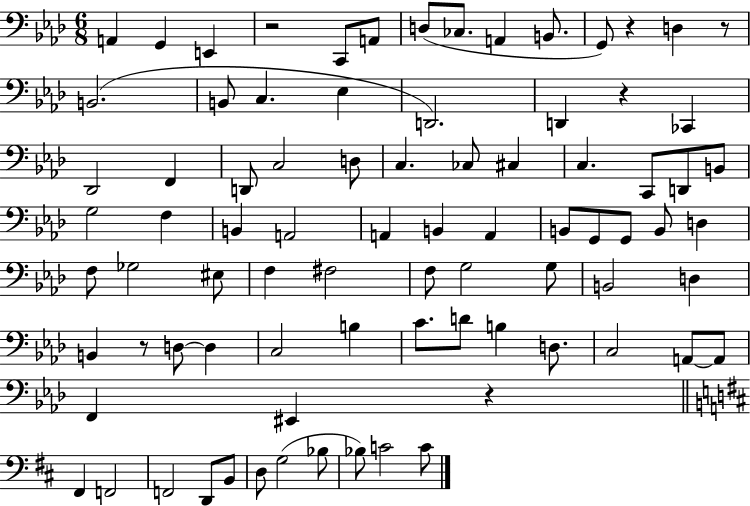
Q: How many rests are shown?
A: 6